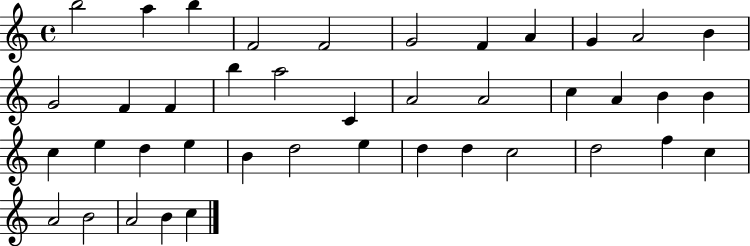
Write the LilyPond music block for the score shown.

{
  \clef treble
  \time 4/4
  \defaultTimeSignature
  \key c \major
  b''2 a''4 b''4 | f'2 f'2 | g'2 f'4 a'4 | g'4 a'2 b'4 | \break g'2 f'4 f'4 | b''4 a''2 c'4 | a'2 a'2 | c''4 a'4 b'4 b'4 | \break c''4 e''4 d''4 e''4 | b'4 d''2 e''4 | d''4 d''4 c''2 | d''2 f''4 c''4 | \break a'2 b'2 | a'2 b'4 c''4 | \bar "|."
}